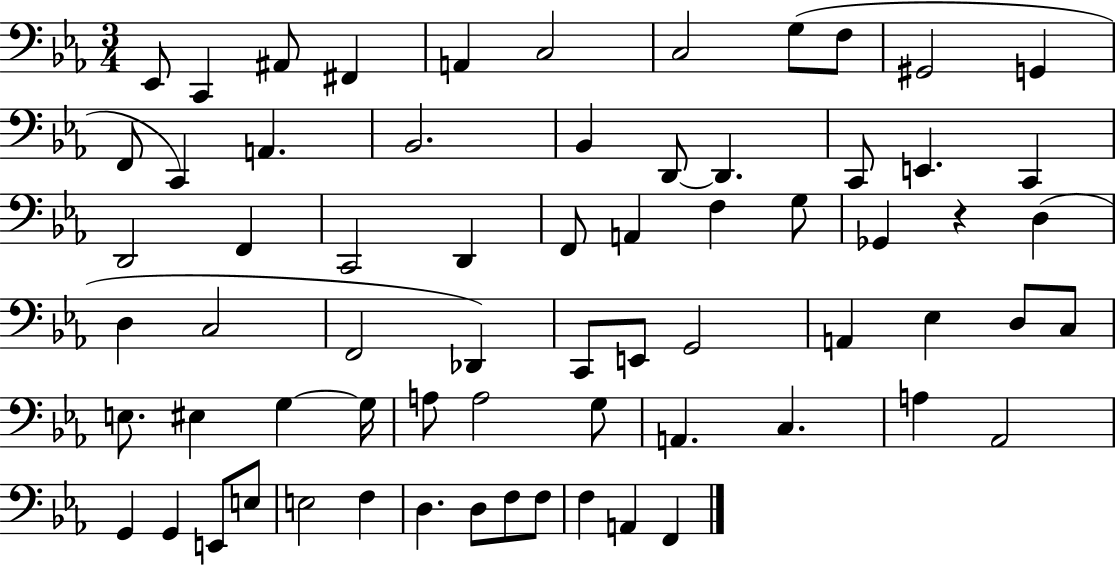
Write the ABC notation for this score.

X:1
T:
M:3/4
L:1/8
K:Eb clef=bass
E,, C,,2 ^A,, ^F,,2 | =A,,2 C,4 | C,4 (G, F, | ^G,,4 =G,,2 |
F,, C,,2) =A,,3 | B,,6 | B,,2 D,,- D,,3 | C,, =E,,3 C,,2 |
D,,4 F,,2 | C,,4 D,,2 | F,, =A,,2 F,2 G, | _G,,2 z2 (D,2 |
D,2 C,4 | F,,4 _D,,2) | C,, =E,, G,,4 | =A,,2 E,2 D, C, |
=E,3/2 ^E,2 G,2- G,/2 | =A, =A,4 G, | =A,,3 C,3 | =A,2 _A,,4 |
G,,2 G,,2 =E,, =E, | =E,4 F,2 | D,3 D, F, F, | F,2 =A,,2 F,,2 |]